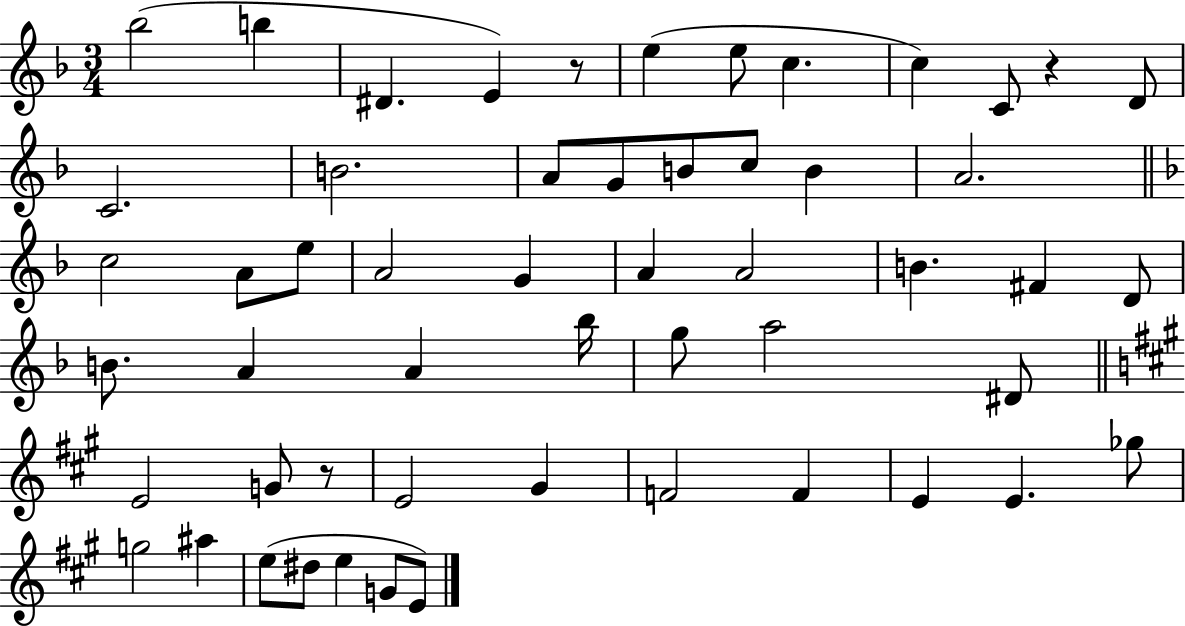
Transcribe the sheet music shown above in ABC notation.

X:1
T:
M:3/4
L:1/8
K:F
(b4 =b2 | ^D3 E2) z | (e2 e c3 | c2) C z2 D |
C6 | =B6 | A G =B c =B2 | A6 ||
K:Dm
c4 A e | A4 G2 | A2 A4 | =B3 ^F2 D |
=B3/2 A2 A2 _b/2 | g a4 ^D ||
K:A
E4 =G z | E4 G2 | =F4 =F2 | E2 E3 _g |
=g4 ^a2 | (e ^d e2 =G E) |]